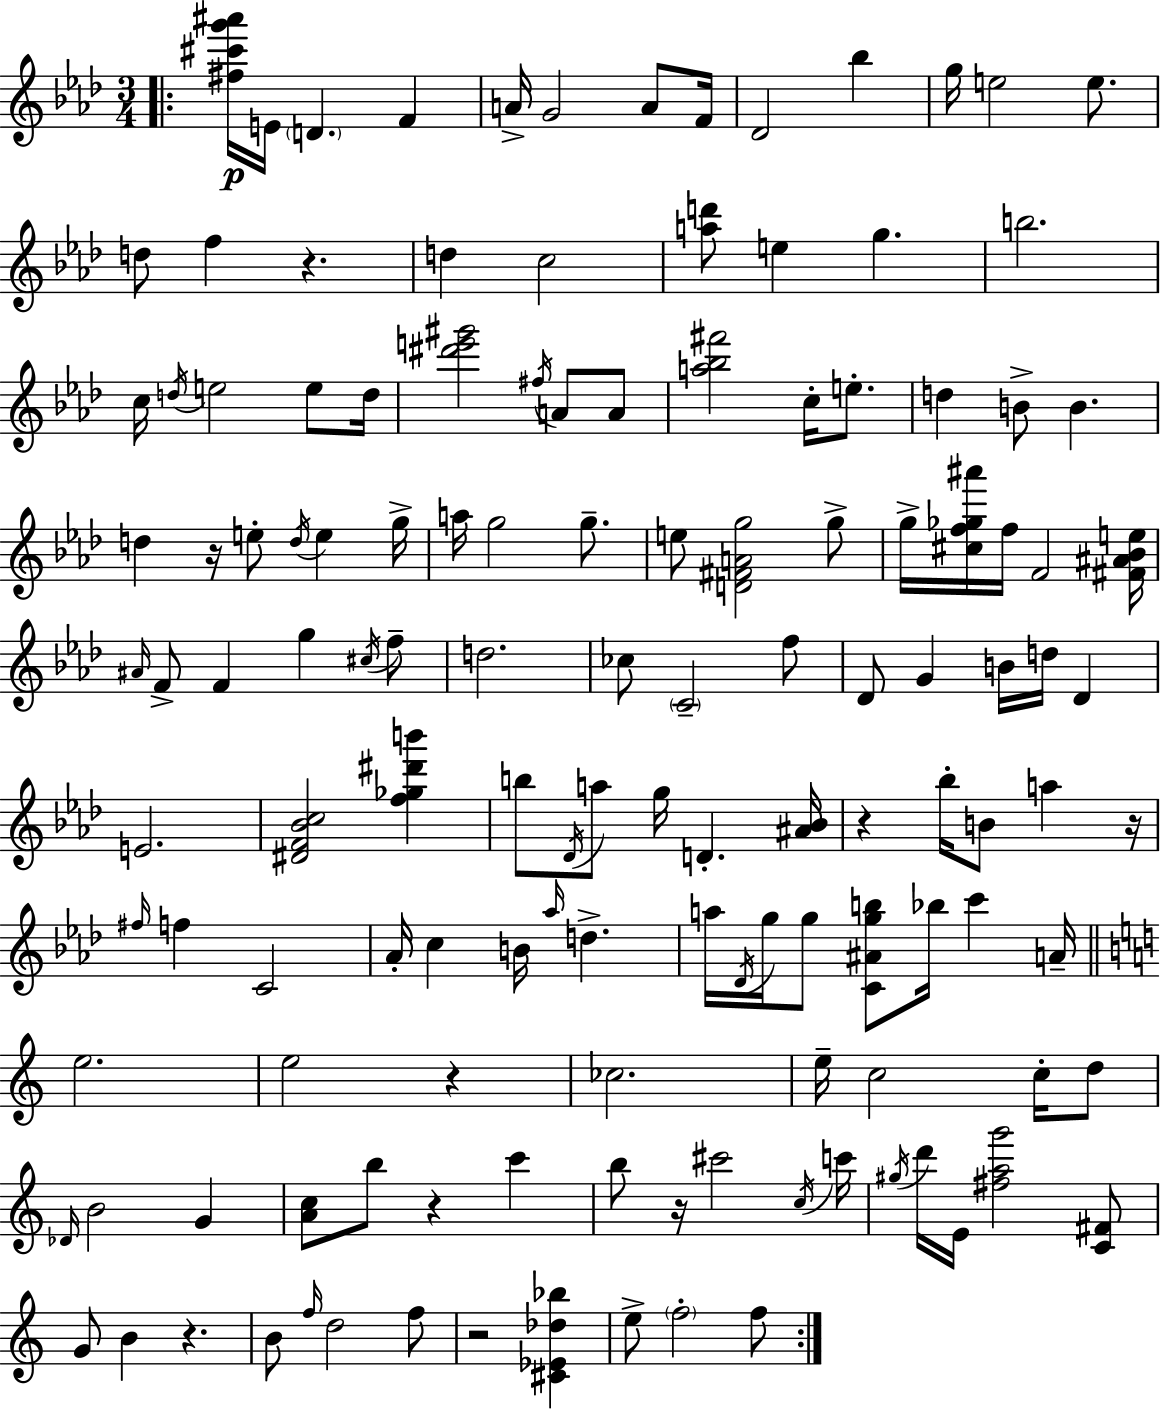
X:1
T:
M:3/4
L:1/8
K:Ab
|: !p![^f^c'g'^a']/2 =E/2 =D3 =F2 | !accent!=A/2 G4 =A F/2 | D4 b2 | g/2 =e4 =e3/2 |
=d f2 z3 | =d2 c4 | [=a=d'] =e2 g3 | =b6 |
c/2 {/=d/2} =e4 =e =d/2 | [^d'=e'^g']4 {/^f/2} =A =A | [=ab^f']4 .c/2 .=e3/2 | =d2 !accent!=B =B3 |
=d2 z/2 .=e {/=d/2} =e2 !accent!g/2 | =a/2 g4 !tenuto!g3/2 | =e [=D^F=Ag]4 !accent!g | !accent!g/2 [^cf_g^a']/2 f/2 F4 [^F^AB=e]/2 |
{^A/2} !accent!F F2 g2 {/^c/2} !tenuto!f | =d6 | _c !tenuto!=C4 f | D G2 =B/2 =d/2 _D2 |
=E6 | [^DFBc]4 [f_g^d'=b']2 | =b {/D/2} =a g/2 .=D3 [^A_B]/2 | z2 .b/2 =B =a2 z/2 |
{^f/2} =f2 C4 | .A/2 c2 =B/2 {a/2} !accent!=d3 | =a/2 {/D/2} g/2 g [C^Ag=b] _b/2 c'2 !tenuto!=A/2 ||
K:C
e6 | e4 z2 | _c6 | !tenuto!e/2 c4 .c/2 d |
{_D/2} B4 G2 | [Ac] b z2 c'2 | b z/2 ^c'4 {/=c/2} =c'/2 | {/^g/2} d'/2 E/2 [^fa=g']4 [C^F] |
G B2 z3 | B {f/2} d4 f | z4 [^C_E_d_b]2 | !accent!e .f4 f :|